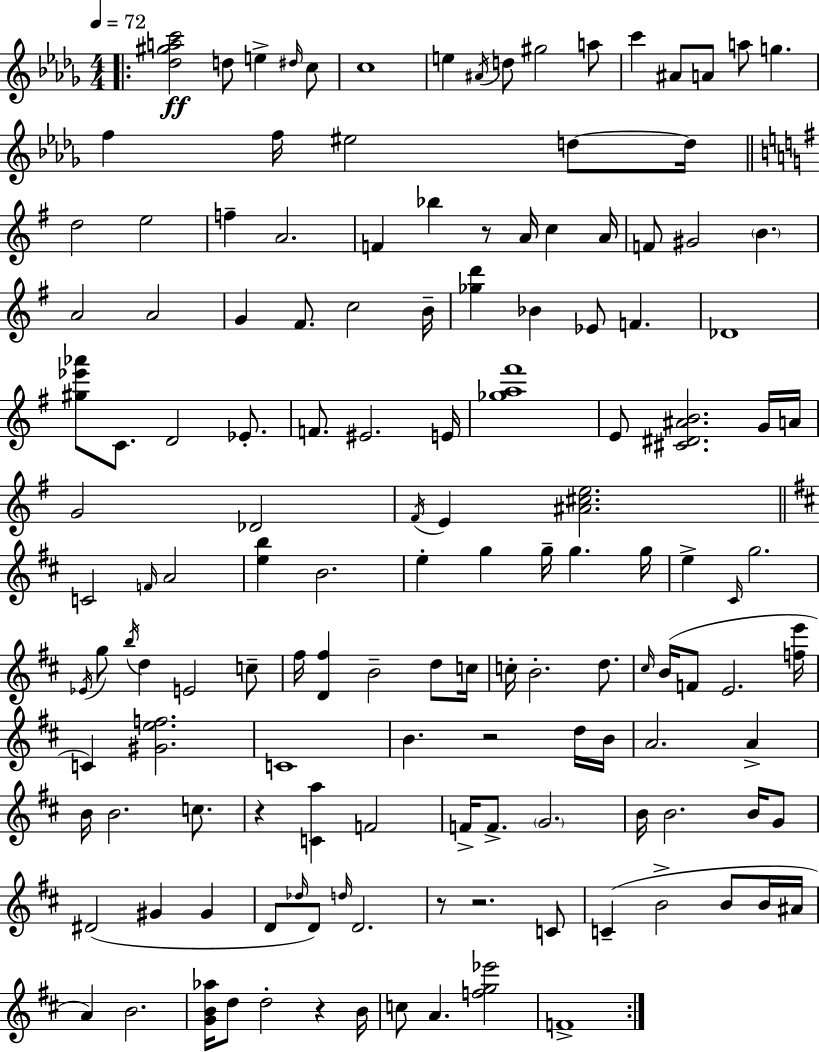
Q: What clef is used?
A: treble